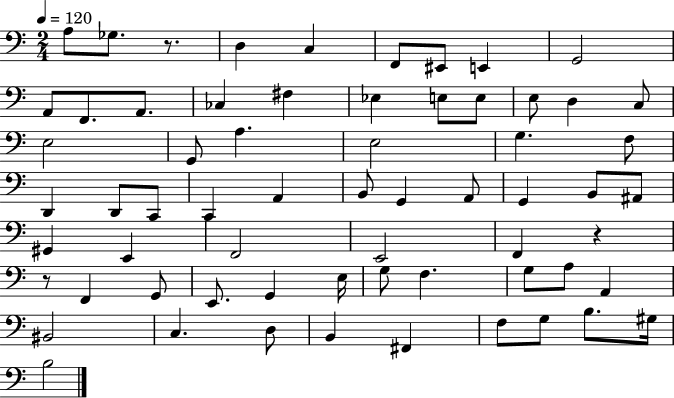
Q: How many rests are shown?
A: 3